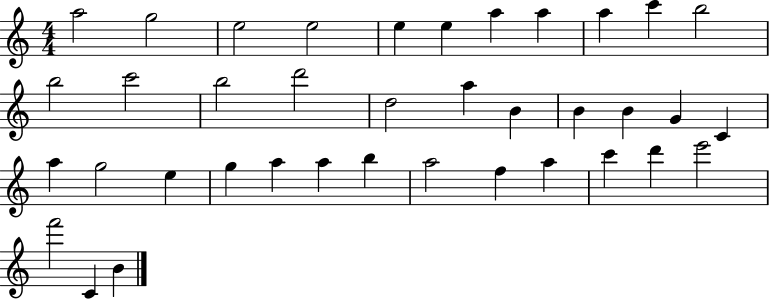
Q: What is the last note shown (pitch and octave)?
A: B4